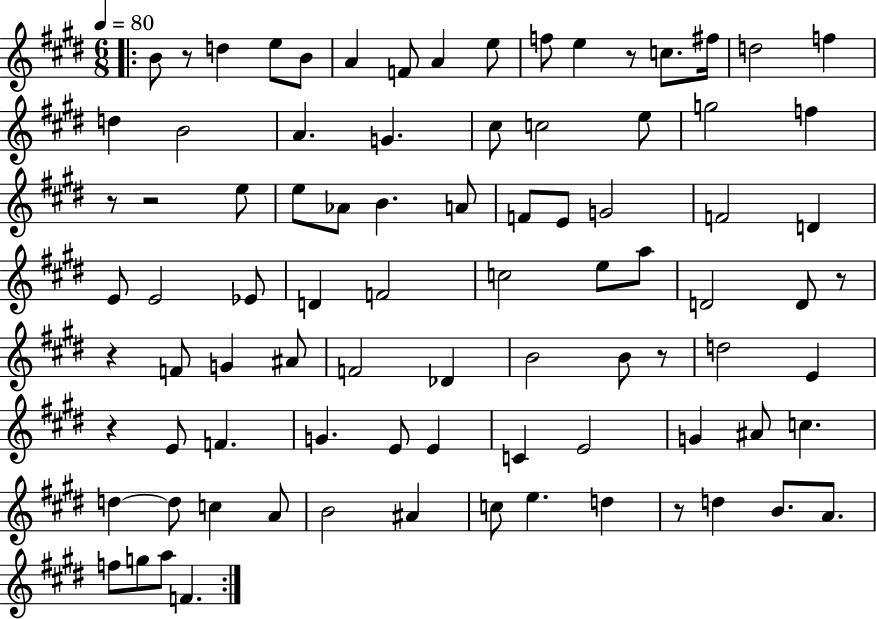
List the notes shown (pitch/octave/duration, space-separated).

B4/e R/e D5/q E5/e B4/e A4/q F4/e A4/q E5/e F5/e E5/q R/e C5/e. F#5/s D5/h F5/q D5/q B4/h A4/q. G4/q. C#5/e C5/h E5/e G5/h F5/q R/e R/h E5/e E5/e Ab4/e B4/q. A4/e F4/e E4/e G4/h F4/h D4/q E4/e E4/h Eb4/e D4/q F4/h C5/h E5/e A5/e D4/h D4/e R/e R/q F4/e G4/q A#4/e F4/h Db4/q B4/h B4/e R/e D5/h E4/q R/q E4/e F4/q. G4/q. E4/e E4/q C4/q E4/h G4/q A#4/e C5/q. D5/q D5/e C5/q A4/e B4/h A#4/q C5/e E5/q. D5/q R/e D5/q B4/e. A4/e. F5/e G5/e A5/e F4/q.